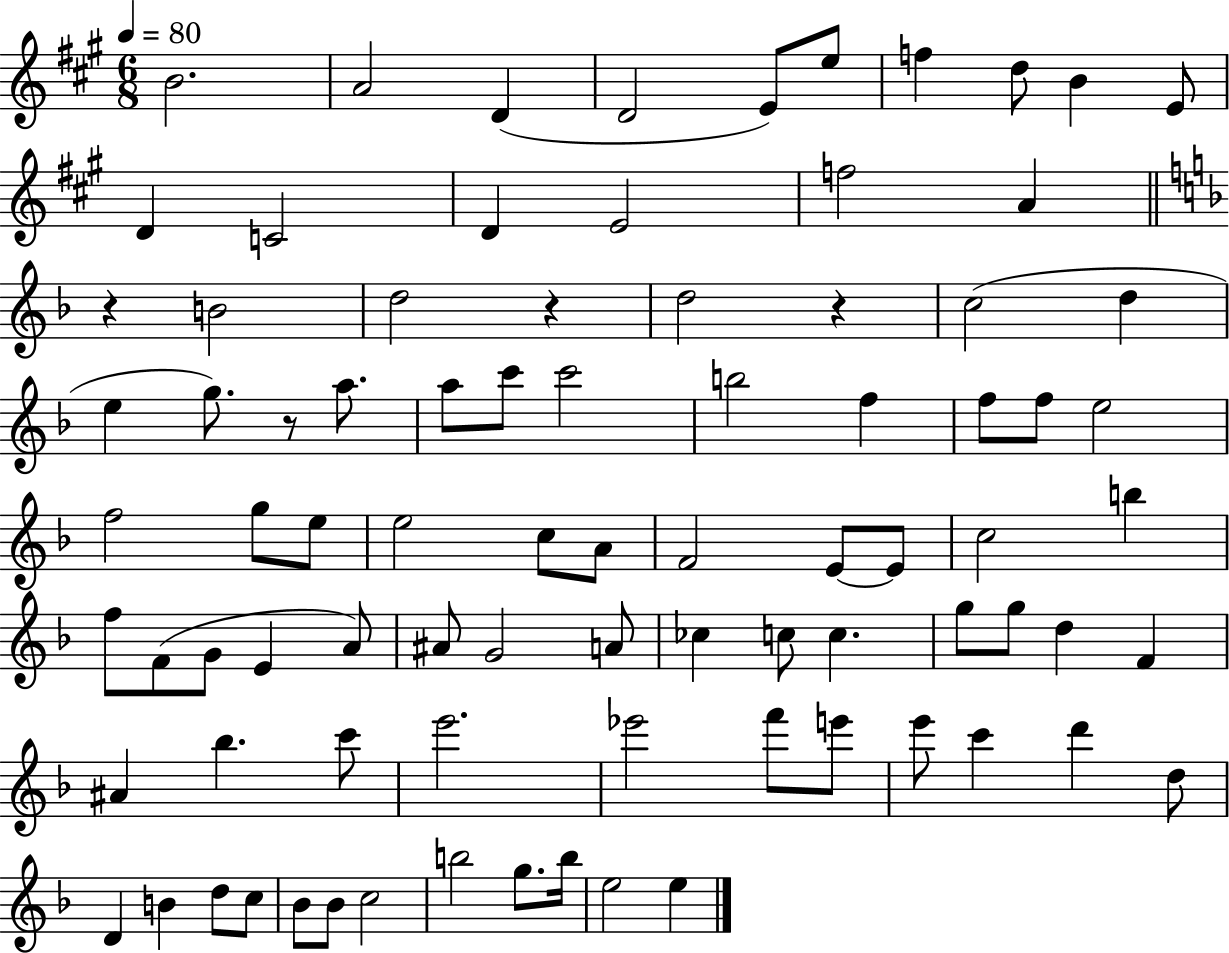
B4/h. A4/h D4/q D4/h E4/e E5/e F5/q D5/e B4/q E4/e D4/q C4/h D4/q E4/h F5/h A4/q R/q B4/h D5/h R/q D5/h R/q C5/h D5/q E5/q G5/e. R/e A5/e. A5/e C6/e C6/h B5/h F5/q F5/e F5/e E5/h F5/h G5/e E5/e E5/h C5/e A4/e F4/h E4/e E4/e C5/h B5/q F5/e F4/e G4/e E4/q A4/e A#4/e G4/h A4/e Cb5/q C5/e C5/q. G5/e G5/e D5/q F4/q A#4/q Bb5/q. C6/e E6/h. Eb6/h F6/e E6/e E6/e C6/q D6/q D5/e D4/q B4/q D5/e C5/e Bb4/e Bb4/e C5/h B5/h G5/e. B5/s E5/h E5/q